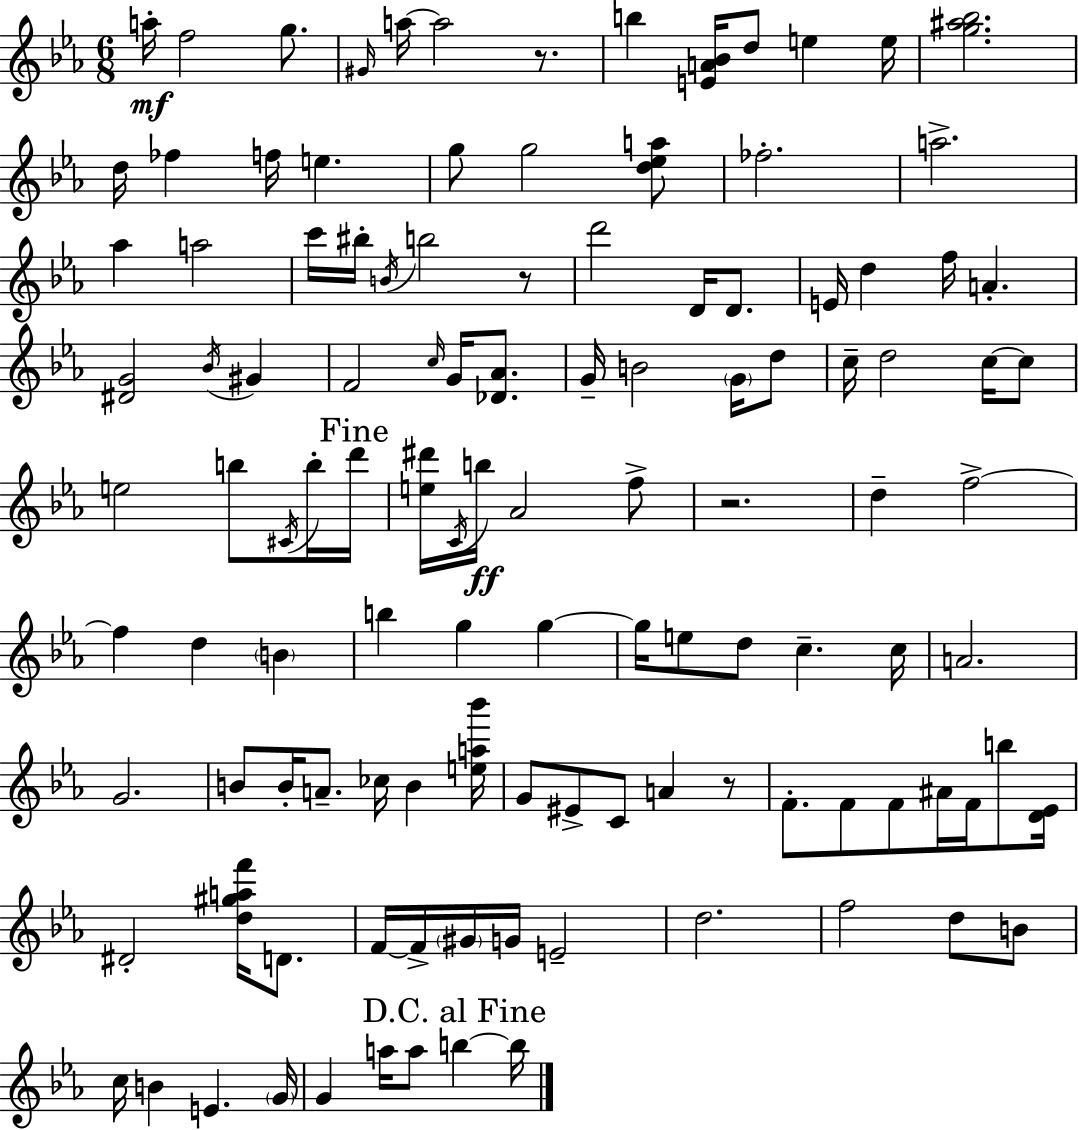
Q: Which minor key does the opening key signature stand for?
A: C minor